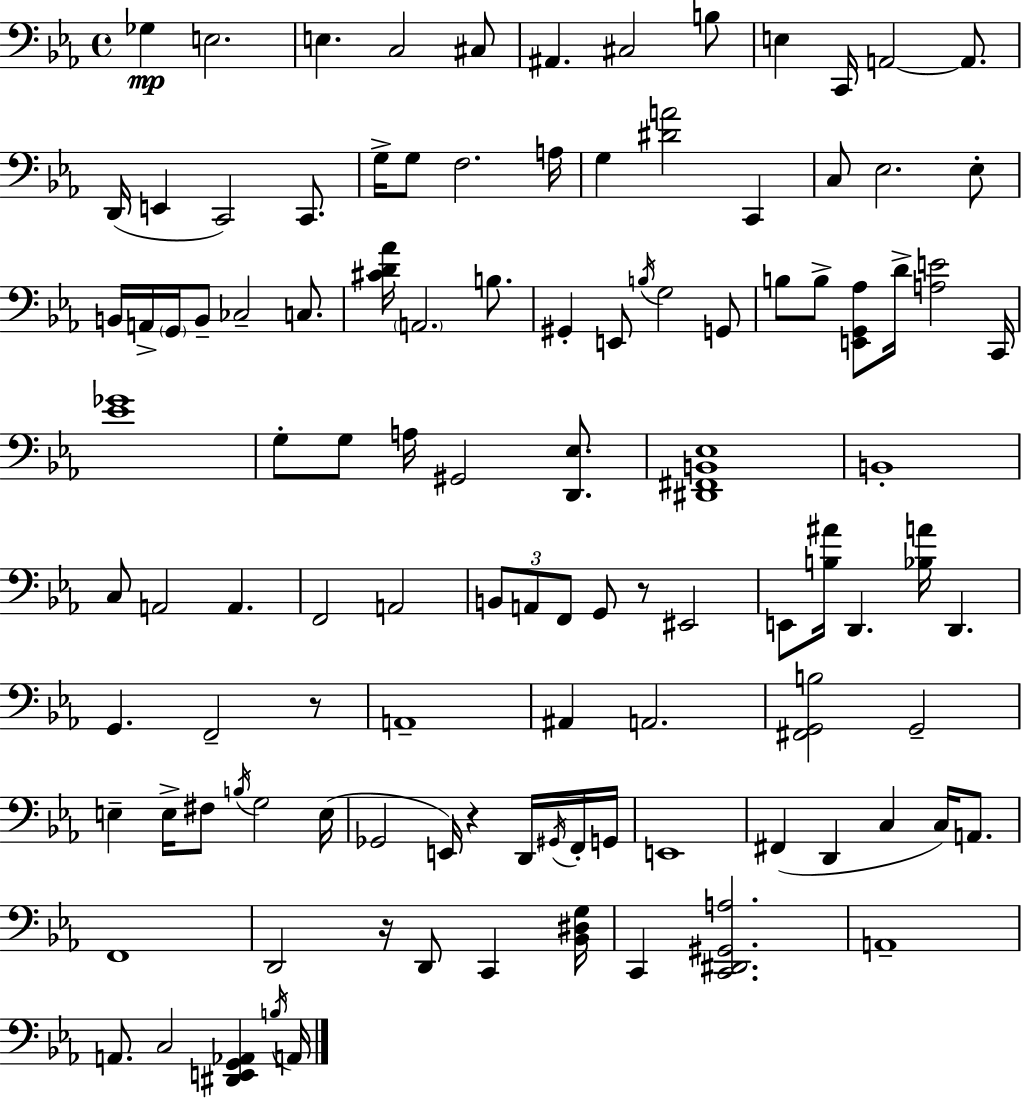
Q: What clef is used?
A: bass